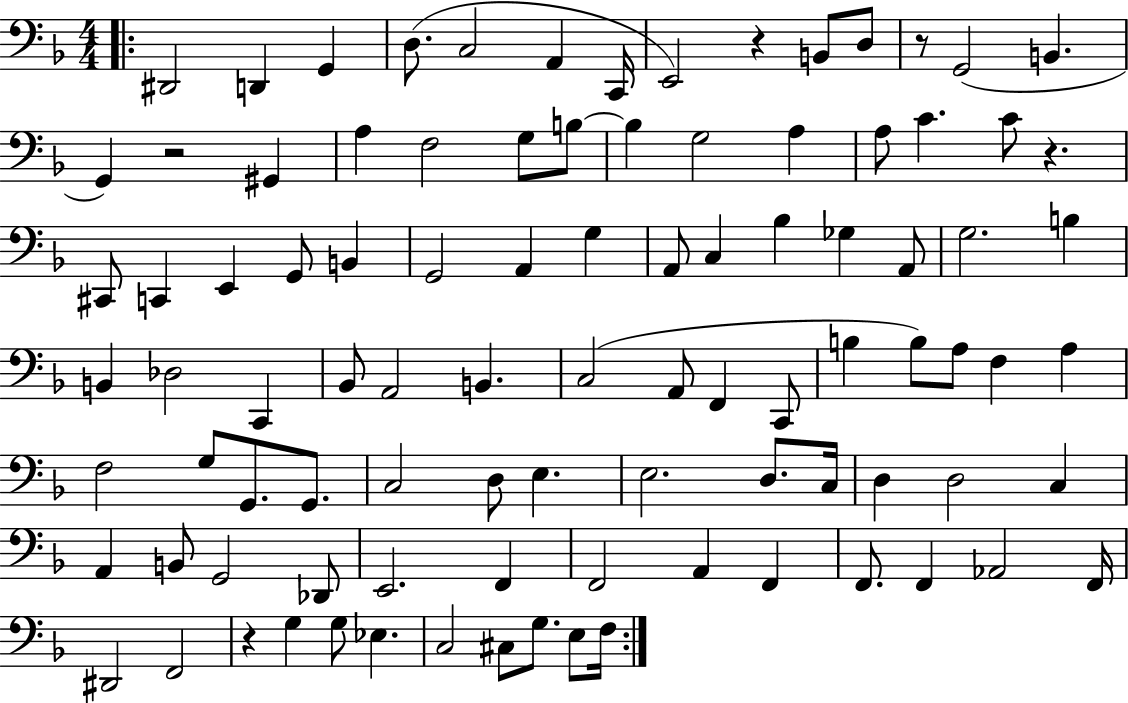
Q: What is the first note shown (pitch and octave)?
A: D#2